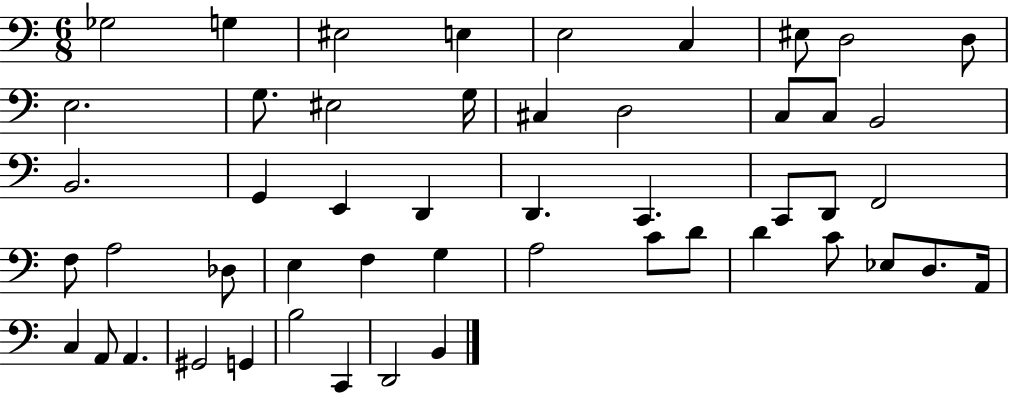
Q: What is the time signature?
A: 6/8